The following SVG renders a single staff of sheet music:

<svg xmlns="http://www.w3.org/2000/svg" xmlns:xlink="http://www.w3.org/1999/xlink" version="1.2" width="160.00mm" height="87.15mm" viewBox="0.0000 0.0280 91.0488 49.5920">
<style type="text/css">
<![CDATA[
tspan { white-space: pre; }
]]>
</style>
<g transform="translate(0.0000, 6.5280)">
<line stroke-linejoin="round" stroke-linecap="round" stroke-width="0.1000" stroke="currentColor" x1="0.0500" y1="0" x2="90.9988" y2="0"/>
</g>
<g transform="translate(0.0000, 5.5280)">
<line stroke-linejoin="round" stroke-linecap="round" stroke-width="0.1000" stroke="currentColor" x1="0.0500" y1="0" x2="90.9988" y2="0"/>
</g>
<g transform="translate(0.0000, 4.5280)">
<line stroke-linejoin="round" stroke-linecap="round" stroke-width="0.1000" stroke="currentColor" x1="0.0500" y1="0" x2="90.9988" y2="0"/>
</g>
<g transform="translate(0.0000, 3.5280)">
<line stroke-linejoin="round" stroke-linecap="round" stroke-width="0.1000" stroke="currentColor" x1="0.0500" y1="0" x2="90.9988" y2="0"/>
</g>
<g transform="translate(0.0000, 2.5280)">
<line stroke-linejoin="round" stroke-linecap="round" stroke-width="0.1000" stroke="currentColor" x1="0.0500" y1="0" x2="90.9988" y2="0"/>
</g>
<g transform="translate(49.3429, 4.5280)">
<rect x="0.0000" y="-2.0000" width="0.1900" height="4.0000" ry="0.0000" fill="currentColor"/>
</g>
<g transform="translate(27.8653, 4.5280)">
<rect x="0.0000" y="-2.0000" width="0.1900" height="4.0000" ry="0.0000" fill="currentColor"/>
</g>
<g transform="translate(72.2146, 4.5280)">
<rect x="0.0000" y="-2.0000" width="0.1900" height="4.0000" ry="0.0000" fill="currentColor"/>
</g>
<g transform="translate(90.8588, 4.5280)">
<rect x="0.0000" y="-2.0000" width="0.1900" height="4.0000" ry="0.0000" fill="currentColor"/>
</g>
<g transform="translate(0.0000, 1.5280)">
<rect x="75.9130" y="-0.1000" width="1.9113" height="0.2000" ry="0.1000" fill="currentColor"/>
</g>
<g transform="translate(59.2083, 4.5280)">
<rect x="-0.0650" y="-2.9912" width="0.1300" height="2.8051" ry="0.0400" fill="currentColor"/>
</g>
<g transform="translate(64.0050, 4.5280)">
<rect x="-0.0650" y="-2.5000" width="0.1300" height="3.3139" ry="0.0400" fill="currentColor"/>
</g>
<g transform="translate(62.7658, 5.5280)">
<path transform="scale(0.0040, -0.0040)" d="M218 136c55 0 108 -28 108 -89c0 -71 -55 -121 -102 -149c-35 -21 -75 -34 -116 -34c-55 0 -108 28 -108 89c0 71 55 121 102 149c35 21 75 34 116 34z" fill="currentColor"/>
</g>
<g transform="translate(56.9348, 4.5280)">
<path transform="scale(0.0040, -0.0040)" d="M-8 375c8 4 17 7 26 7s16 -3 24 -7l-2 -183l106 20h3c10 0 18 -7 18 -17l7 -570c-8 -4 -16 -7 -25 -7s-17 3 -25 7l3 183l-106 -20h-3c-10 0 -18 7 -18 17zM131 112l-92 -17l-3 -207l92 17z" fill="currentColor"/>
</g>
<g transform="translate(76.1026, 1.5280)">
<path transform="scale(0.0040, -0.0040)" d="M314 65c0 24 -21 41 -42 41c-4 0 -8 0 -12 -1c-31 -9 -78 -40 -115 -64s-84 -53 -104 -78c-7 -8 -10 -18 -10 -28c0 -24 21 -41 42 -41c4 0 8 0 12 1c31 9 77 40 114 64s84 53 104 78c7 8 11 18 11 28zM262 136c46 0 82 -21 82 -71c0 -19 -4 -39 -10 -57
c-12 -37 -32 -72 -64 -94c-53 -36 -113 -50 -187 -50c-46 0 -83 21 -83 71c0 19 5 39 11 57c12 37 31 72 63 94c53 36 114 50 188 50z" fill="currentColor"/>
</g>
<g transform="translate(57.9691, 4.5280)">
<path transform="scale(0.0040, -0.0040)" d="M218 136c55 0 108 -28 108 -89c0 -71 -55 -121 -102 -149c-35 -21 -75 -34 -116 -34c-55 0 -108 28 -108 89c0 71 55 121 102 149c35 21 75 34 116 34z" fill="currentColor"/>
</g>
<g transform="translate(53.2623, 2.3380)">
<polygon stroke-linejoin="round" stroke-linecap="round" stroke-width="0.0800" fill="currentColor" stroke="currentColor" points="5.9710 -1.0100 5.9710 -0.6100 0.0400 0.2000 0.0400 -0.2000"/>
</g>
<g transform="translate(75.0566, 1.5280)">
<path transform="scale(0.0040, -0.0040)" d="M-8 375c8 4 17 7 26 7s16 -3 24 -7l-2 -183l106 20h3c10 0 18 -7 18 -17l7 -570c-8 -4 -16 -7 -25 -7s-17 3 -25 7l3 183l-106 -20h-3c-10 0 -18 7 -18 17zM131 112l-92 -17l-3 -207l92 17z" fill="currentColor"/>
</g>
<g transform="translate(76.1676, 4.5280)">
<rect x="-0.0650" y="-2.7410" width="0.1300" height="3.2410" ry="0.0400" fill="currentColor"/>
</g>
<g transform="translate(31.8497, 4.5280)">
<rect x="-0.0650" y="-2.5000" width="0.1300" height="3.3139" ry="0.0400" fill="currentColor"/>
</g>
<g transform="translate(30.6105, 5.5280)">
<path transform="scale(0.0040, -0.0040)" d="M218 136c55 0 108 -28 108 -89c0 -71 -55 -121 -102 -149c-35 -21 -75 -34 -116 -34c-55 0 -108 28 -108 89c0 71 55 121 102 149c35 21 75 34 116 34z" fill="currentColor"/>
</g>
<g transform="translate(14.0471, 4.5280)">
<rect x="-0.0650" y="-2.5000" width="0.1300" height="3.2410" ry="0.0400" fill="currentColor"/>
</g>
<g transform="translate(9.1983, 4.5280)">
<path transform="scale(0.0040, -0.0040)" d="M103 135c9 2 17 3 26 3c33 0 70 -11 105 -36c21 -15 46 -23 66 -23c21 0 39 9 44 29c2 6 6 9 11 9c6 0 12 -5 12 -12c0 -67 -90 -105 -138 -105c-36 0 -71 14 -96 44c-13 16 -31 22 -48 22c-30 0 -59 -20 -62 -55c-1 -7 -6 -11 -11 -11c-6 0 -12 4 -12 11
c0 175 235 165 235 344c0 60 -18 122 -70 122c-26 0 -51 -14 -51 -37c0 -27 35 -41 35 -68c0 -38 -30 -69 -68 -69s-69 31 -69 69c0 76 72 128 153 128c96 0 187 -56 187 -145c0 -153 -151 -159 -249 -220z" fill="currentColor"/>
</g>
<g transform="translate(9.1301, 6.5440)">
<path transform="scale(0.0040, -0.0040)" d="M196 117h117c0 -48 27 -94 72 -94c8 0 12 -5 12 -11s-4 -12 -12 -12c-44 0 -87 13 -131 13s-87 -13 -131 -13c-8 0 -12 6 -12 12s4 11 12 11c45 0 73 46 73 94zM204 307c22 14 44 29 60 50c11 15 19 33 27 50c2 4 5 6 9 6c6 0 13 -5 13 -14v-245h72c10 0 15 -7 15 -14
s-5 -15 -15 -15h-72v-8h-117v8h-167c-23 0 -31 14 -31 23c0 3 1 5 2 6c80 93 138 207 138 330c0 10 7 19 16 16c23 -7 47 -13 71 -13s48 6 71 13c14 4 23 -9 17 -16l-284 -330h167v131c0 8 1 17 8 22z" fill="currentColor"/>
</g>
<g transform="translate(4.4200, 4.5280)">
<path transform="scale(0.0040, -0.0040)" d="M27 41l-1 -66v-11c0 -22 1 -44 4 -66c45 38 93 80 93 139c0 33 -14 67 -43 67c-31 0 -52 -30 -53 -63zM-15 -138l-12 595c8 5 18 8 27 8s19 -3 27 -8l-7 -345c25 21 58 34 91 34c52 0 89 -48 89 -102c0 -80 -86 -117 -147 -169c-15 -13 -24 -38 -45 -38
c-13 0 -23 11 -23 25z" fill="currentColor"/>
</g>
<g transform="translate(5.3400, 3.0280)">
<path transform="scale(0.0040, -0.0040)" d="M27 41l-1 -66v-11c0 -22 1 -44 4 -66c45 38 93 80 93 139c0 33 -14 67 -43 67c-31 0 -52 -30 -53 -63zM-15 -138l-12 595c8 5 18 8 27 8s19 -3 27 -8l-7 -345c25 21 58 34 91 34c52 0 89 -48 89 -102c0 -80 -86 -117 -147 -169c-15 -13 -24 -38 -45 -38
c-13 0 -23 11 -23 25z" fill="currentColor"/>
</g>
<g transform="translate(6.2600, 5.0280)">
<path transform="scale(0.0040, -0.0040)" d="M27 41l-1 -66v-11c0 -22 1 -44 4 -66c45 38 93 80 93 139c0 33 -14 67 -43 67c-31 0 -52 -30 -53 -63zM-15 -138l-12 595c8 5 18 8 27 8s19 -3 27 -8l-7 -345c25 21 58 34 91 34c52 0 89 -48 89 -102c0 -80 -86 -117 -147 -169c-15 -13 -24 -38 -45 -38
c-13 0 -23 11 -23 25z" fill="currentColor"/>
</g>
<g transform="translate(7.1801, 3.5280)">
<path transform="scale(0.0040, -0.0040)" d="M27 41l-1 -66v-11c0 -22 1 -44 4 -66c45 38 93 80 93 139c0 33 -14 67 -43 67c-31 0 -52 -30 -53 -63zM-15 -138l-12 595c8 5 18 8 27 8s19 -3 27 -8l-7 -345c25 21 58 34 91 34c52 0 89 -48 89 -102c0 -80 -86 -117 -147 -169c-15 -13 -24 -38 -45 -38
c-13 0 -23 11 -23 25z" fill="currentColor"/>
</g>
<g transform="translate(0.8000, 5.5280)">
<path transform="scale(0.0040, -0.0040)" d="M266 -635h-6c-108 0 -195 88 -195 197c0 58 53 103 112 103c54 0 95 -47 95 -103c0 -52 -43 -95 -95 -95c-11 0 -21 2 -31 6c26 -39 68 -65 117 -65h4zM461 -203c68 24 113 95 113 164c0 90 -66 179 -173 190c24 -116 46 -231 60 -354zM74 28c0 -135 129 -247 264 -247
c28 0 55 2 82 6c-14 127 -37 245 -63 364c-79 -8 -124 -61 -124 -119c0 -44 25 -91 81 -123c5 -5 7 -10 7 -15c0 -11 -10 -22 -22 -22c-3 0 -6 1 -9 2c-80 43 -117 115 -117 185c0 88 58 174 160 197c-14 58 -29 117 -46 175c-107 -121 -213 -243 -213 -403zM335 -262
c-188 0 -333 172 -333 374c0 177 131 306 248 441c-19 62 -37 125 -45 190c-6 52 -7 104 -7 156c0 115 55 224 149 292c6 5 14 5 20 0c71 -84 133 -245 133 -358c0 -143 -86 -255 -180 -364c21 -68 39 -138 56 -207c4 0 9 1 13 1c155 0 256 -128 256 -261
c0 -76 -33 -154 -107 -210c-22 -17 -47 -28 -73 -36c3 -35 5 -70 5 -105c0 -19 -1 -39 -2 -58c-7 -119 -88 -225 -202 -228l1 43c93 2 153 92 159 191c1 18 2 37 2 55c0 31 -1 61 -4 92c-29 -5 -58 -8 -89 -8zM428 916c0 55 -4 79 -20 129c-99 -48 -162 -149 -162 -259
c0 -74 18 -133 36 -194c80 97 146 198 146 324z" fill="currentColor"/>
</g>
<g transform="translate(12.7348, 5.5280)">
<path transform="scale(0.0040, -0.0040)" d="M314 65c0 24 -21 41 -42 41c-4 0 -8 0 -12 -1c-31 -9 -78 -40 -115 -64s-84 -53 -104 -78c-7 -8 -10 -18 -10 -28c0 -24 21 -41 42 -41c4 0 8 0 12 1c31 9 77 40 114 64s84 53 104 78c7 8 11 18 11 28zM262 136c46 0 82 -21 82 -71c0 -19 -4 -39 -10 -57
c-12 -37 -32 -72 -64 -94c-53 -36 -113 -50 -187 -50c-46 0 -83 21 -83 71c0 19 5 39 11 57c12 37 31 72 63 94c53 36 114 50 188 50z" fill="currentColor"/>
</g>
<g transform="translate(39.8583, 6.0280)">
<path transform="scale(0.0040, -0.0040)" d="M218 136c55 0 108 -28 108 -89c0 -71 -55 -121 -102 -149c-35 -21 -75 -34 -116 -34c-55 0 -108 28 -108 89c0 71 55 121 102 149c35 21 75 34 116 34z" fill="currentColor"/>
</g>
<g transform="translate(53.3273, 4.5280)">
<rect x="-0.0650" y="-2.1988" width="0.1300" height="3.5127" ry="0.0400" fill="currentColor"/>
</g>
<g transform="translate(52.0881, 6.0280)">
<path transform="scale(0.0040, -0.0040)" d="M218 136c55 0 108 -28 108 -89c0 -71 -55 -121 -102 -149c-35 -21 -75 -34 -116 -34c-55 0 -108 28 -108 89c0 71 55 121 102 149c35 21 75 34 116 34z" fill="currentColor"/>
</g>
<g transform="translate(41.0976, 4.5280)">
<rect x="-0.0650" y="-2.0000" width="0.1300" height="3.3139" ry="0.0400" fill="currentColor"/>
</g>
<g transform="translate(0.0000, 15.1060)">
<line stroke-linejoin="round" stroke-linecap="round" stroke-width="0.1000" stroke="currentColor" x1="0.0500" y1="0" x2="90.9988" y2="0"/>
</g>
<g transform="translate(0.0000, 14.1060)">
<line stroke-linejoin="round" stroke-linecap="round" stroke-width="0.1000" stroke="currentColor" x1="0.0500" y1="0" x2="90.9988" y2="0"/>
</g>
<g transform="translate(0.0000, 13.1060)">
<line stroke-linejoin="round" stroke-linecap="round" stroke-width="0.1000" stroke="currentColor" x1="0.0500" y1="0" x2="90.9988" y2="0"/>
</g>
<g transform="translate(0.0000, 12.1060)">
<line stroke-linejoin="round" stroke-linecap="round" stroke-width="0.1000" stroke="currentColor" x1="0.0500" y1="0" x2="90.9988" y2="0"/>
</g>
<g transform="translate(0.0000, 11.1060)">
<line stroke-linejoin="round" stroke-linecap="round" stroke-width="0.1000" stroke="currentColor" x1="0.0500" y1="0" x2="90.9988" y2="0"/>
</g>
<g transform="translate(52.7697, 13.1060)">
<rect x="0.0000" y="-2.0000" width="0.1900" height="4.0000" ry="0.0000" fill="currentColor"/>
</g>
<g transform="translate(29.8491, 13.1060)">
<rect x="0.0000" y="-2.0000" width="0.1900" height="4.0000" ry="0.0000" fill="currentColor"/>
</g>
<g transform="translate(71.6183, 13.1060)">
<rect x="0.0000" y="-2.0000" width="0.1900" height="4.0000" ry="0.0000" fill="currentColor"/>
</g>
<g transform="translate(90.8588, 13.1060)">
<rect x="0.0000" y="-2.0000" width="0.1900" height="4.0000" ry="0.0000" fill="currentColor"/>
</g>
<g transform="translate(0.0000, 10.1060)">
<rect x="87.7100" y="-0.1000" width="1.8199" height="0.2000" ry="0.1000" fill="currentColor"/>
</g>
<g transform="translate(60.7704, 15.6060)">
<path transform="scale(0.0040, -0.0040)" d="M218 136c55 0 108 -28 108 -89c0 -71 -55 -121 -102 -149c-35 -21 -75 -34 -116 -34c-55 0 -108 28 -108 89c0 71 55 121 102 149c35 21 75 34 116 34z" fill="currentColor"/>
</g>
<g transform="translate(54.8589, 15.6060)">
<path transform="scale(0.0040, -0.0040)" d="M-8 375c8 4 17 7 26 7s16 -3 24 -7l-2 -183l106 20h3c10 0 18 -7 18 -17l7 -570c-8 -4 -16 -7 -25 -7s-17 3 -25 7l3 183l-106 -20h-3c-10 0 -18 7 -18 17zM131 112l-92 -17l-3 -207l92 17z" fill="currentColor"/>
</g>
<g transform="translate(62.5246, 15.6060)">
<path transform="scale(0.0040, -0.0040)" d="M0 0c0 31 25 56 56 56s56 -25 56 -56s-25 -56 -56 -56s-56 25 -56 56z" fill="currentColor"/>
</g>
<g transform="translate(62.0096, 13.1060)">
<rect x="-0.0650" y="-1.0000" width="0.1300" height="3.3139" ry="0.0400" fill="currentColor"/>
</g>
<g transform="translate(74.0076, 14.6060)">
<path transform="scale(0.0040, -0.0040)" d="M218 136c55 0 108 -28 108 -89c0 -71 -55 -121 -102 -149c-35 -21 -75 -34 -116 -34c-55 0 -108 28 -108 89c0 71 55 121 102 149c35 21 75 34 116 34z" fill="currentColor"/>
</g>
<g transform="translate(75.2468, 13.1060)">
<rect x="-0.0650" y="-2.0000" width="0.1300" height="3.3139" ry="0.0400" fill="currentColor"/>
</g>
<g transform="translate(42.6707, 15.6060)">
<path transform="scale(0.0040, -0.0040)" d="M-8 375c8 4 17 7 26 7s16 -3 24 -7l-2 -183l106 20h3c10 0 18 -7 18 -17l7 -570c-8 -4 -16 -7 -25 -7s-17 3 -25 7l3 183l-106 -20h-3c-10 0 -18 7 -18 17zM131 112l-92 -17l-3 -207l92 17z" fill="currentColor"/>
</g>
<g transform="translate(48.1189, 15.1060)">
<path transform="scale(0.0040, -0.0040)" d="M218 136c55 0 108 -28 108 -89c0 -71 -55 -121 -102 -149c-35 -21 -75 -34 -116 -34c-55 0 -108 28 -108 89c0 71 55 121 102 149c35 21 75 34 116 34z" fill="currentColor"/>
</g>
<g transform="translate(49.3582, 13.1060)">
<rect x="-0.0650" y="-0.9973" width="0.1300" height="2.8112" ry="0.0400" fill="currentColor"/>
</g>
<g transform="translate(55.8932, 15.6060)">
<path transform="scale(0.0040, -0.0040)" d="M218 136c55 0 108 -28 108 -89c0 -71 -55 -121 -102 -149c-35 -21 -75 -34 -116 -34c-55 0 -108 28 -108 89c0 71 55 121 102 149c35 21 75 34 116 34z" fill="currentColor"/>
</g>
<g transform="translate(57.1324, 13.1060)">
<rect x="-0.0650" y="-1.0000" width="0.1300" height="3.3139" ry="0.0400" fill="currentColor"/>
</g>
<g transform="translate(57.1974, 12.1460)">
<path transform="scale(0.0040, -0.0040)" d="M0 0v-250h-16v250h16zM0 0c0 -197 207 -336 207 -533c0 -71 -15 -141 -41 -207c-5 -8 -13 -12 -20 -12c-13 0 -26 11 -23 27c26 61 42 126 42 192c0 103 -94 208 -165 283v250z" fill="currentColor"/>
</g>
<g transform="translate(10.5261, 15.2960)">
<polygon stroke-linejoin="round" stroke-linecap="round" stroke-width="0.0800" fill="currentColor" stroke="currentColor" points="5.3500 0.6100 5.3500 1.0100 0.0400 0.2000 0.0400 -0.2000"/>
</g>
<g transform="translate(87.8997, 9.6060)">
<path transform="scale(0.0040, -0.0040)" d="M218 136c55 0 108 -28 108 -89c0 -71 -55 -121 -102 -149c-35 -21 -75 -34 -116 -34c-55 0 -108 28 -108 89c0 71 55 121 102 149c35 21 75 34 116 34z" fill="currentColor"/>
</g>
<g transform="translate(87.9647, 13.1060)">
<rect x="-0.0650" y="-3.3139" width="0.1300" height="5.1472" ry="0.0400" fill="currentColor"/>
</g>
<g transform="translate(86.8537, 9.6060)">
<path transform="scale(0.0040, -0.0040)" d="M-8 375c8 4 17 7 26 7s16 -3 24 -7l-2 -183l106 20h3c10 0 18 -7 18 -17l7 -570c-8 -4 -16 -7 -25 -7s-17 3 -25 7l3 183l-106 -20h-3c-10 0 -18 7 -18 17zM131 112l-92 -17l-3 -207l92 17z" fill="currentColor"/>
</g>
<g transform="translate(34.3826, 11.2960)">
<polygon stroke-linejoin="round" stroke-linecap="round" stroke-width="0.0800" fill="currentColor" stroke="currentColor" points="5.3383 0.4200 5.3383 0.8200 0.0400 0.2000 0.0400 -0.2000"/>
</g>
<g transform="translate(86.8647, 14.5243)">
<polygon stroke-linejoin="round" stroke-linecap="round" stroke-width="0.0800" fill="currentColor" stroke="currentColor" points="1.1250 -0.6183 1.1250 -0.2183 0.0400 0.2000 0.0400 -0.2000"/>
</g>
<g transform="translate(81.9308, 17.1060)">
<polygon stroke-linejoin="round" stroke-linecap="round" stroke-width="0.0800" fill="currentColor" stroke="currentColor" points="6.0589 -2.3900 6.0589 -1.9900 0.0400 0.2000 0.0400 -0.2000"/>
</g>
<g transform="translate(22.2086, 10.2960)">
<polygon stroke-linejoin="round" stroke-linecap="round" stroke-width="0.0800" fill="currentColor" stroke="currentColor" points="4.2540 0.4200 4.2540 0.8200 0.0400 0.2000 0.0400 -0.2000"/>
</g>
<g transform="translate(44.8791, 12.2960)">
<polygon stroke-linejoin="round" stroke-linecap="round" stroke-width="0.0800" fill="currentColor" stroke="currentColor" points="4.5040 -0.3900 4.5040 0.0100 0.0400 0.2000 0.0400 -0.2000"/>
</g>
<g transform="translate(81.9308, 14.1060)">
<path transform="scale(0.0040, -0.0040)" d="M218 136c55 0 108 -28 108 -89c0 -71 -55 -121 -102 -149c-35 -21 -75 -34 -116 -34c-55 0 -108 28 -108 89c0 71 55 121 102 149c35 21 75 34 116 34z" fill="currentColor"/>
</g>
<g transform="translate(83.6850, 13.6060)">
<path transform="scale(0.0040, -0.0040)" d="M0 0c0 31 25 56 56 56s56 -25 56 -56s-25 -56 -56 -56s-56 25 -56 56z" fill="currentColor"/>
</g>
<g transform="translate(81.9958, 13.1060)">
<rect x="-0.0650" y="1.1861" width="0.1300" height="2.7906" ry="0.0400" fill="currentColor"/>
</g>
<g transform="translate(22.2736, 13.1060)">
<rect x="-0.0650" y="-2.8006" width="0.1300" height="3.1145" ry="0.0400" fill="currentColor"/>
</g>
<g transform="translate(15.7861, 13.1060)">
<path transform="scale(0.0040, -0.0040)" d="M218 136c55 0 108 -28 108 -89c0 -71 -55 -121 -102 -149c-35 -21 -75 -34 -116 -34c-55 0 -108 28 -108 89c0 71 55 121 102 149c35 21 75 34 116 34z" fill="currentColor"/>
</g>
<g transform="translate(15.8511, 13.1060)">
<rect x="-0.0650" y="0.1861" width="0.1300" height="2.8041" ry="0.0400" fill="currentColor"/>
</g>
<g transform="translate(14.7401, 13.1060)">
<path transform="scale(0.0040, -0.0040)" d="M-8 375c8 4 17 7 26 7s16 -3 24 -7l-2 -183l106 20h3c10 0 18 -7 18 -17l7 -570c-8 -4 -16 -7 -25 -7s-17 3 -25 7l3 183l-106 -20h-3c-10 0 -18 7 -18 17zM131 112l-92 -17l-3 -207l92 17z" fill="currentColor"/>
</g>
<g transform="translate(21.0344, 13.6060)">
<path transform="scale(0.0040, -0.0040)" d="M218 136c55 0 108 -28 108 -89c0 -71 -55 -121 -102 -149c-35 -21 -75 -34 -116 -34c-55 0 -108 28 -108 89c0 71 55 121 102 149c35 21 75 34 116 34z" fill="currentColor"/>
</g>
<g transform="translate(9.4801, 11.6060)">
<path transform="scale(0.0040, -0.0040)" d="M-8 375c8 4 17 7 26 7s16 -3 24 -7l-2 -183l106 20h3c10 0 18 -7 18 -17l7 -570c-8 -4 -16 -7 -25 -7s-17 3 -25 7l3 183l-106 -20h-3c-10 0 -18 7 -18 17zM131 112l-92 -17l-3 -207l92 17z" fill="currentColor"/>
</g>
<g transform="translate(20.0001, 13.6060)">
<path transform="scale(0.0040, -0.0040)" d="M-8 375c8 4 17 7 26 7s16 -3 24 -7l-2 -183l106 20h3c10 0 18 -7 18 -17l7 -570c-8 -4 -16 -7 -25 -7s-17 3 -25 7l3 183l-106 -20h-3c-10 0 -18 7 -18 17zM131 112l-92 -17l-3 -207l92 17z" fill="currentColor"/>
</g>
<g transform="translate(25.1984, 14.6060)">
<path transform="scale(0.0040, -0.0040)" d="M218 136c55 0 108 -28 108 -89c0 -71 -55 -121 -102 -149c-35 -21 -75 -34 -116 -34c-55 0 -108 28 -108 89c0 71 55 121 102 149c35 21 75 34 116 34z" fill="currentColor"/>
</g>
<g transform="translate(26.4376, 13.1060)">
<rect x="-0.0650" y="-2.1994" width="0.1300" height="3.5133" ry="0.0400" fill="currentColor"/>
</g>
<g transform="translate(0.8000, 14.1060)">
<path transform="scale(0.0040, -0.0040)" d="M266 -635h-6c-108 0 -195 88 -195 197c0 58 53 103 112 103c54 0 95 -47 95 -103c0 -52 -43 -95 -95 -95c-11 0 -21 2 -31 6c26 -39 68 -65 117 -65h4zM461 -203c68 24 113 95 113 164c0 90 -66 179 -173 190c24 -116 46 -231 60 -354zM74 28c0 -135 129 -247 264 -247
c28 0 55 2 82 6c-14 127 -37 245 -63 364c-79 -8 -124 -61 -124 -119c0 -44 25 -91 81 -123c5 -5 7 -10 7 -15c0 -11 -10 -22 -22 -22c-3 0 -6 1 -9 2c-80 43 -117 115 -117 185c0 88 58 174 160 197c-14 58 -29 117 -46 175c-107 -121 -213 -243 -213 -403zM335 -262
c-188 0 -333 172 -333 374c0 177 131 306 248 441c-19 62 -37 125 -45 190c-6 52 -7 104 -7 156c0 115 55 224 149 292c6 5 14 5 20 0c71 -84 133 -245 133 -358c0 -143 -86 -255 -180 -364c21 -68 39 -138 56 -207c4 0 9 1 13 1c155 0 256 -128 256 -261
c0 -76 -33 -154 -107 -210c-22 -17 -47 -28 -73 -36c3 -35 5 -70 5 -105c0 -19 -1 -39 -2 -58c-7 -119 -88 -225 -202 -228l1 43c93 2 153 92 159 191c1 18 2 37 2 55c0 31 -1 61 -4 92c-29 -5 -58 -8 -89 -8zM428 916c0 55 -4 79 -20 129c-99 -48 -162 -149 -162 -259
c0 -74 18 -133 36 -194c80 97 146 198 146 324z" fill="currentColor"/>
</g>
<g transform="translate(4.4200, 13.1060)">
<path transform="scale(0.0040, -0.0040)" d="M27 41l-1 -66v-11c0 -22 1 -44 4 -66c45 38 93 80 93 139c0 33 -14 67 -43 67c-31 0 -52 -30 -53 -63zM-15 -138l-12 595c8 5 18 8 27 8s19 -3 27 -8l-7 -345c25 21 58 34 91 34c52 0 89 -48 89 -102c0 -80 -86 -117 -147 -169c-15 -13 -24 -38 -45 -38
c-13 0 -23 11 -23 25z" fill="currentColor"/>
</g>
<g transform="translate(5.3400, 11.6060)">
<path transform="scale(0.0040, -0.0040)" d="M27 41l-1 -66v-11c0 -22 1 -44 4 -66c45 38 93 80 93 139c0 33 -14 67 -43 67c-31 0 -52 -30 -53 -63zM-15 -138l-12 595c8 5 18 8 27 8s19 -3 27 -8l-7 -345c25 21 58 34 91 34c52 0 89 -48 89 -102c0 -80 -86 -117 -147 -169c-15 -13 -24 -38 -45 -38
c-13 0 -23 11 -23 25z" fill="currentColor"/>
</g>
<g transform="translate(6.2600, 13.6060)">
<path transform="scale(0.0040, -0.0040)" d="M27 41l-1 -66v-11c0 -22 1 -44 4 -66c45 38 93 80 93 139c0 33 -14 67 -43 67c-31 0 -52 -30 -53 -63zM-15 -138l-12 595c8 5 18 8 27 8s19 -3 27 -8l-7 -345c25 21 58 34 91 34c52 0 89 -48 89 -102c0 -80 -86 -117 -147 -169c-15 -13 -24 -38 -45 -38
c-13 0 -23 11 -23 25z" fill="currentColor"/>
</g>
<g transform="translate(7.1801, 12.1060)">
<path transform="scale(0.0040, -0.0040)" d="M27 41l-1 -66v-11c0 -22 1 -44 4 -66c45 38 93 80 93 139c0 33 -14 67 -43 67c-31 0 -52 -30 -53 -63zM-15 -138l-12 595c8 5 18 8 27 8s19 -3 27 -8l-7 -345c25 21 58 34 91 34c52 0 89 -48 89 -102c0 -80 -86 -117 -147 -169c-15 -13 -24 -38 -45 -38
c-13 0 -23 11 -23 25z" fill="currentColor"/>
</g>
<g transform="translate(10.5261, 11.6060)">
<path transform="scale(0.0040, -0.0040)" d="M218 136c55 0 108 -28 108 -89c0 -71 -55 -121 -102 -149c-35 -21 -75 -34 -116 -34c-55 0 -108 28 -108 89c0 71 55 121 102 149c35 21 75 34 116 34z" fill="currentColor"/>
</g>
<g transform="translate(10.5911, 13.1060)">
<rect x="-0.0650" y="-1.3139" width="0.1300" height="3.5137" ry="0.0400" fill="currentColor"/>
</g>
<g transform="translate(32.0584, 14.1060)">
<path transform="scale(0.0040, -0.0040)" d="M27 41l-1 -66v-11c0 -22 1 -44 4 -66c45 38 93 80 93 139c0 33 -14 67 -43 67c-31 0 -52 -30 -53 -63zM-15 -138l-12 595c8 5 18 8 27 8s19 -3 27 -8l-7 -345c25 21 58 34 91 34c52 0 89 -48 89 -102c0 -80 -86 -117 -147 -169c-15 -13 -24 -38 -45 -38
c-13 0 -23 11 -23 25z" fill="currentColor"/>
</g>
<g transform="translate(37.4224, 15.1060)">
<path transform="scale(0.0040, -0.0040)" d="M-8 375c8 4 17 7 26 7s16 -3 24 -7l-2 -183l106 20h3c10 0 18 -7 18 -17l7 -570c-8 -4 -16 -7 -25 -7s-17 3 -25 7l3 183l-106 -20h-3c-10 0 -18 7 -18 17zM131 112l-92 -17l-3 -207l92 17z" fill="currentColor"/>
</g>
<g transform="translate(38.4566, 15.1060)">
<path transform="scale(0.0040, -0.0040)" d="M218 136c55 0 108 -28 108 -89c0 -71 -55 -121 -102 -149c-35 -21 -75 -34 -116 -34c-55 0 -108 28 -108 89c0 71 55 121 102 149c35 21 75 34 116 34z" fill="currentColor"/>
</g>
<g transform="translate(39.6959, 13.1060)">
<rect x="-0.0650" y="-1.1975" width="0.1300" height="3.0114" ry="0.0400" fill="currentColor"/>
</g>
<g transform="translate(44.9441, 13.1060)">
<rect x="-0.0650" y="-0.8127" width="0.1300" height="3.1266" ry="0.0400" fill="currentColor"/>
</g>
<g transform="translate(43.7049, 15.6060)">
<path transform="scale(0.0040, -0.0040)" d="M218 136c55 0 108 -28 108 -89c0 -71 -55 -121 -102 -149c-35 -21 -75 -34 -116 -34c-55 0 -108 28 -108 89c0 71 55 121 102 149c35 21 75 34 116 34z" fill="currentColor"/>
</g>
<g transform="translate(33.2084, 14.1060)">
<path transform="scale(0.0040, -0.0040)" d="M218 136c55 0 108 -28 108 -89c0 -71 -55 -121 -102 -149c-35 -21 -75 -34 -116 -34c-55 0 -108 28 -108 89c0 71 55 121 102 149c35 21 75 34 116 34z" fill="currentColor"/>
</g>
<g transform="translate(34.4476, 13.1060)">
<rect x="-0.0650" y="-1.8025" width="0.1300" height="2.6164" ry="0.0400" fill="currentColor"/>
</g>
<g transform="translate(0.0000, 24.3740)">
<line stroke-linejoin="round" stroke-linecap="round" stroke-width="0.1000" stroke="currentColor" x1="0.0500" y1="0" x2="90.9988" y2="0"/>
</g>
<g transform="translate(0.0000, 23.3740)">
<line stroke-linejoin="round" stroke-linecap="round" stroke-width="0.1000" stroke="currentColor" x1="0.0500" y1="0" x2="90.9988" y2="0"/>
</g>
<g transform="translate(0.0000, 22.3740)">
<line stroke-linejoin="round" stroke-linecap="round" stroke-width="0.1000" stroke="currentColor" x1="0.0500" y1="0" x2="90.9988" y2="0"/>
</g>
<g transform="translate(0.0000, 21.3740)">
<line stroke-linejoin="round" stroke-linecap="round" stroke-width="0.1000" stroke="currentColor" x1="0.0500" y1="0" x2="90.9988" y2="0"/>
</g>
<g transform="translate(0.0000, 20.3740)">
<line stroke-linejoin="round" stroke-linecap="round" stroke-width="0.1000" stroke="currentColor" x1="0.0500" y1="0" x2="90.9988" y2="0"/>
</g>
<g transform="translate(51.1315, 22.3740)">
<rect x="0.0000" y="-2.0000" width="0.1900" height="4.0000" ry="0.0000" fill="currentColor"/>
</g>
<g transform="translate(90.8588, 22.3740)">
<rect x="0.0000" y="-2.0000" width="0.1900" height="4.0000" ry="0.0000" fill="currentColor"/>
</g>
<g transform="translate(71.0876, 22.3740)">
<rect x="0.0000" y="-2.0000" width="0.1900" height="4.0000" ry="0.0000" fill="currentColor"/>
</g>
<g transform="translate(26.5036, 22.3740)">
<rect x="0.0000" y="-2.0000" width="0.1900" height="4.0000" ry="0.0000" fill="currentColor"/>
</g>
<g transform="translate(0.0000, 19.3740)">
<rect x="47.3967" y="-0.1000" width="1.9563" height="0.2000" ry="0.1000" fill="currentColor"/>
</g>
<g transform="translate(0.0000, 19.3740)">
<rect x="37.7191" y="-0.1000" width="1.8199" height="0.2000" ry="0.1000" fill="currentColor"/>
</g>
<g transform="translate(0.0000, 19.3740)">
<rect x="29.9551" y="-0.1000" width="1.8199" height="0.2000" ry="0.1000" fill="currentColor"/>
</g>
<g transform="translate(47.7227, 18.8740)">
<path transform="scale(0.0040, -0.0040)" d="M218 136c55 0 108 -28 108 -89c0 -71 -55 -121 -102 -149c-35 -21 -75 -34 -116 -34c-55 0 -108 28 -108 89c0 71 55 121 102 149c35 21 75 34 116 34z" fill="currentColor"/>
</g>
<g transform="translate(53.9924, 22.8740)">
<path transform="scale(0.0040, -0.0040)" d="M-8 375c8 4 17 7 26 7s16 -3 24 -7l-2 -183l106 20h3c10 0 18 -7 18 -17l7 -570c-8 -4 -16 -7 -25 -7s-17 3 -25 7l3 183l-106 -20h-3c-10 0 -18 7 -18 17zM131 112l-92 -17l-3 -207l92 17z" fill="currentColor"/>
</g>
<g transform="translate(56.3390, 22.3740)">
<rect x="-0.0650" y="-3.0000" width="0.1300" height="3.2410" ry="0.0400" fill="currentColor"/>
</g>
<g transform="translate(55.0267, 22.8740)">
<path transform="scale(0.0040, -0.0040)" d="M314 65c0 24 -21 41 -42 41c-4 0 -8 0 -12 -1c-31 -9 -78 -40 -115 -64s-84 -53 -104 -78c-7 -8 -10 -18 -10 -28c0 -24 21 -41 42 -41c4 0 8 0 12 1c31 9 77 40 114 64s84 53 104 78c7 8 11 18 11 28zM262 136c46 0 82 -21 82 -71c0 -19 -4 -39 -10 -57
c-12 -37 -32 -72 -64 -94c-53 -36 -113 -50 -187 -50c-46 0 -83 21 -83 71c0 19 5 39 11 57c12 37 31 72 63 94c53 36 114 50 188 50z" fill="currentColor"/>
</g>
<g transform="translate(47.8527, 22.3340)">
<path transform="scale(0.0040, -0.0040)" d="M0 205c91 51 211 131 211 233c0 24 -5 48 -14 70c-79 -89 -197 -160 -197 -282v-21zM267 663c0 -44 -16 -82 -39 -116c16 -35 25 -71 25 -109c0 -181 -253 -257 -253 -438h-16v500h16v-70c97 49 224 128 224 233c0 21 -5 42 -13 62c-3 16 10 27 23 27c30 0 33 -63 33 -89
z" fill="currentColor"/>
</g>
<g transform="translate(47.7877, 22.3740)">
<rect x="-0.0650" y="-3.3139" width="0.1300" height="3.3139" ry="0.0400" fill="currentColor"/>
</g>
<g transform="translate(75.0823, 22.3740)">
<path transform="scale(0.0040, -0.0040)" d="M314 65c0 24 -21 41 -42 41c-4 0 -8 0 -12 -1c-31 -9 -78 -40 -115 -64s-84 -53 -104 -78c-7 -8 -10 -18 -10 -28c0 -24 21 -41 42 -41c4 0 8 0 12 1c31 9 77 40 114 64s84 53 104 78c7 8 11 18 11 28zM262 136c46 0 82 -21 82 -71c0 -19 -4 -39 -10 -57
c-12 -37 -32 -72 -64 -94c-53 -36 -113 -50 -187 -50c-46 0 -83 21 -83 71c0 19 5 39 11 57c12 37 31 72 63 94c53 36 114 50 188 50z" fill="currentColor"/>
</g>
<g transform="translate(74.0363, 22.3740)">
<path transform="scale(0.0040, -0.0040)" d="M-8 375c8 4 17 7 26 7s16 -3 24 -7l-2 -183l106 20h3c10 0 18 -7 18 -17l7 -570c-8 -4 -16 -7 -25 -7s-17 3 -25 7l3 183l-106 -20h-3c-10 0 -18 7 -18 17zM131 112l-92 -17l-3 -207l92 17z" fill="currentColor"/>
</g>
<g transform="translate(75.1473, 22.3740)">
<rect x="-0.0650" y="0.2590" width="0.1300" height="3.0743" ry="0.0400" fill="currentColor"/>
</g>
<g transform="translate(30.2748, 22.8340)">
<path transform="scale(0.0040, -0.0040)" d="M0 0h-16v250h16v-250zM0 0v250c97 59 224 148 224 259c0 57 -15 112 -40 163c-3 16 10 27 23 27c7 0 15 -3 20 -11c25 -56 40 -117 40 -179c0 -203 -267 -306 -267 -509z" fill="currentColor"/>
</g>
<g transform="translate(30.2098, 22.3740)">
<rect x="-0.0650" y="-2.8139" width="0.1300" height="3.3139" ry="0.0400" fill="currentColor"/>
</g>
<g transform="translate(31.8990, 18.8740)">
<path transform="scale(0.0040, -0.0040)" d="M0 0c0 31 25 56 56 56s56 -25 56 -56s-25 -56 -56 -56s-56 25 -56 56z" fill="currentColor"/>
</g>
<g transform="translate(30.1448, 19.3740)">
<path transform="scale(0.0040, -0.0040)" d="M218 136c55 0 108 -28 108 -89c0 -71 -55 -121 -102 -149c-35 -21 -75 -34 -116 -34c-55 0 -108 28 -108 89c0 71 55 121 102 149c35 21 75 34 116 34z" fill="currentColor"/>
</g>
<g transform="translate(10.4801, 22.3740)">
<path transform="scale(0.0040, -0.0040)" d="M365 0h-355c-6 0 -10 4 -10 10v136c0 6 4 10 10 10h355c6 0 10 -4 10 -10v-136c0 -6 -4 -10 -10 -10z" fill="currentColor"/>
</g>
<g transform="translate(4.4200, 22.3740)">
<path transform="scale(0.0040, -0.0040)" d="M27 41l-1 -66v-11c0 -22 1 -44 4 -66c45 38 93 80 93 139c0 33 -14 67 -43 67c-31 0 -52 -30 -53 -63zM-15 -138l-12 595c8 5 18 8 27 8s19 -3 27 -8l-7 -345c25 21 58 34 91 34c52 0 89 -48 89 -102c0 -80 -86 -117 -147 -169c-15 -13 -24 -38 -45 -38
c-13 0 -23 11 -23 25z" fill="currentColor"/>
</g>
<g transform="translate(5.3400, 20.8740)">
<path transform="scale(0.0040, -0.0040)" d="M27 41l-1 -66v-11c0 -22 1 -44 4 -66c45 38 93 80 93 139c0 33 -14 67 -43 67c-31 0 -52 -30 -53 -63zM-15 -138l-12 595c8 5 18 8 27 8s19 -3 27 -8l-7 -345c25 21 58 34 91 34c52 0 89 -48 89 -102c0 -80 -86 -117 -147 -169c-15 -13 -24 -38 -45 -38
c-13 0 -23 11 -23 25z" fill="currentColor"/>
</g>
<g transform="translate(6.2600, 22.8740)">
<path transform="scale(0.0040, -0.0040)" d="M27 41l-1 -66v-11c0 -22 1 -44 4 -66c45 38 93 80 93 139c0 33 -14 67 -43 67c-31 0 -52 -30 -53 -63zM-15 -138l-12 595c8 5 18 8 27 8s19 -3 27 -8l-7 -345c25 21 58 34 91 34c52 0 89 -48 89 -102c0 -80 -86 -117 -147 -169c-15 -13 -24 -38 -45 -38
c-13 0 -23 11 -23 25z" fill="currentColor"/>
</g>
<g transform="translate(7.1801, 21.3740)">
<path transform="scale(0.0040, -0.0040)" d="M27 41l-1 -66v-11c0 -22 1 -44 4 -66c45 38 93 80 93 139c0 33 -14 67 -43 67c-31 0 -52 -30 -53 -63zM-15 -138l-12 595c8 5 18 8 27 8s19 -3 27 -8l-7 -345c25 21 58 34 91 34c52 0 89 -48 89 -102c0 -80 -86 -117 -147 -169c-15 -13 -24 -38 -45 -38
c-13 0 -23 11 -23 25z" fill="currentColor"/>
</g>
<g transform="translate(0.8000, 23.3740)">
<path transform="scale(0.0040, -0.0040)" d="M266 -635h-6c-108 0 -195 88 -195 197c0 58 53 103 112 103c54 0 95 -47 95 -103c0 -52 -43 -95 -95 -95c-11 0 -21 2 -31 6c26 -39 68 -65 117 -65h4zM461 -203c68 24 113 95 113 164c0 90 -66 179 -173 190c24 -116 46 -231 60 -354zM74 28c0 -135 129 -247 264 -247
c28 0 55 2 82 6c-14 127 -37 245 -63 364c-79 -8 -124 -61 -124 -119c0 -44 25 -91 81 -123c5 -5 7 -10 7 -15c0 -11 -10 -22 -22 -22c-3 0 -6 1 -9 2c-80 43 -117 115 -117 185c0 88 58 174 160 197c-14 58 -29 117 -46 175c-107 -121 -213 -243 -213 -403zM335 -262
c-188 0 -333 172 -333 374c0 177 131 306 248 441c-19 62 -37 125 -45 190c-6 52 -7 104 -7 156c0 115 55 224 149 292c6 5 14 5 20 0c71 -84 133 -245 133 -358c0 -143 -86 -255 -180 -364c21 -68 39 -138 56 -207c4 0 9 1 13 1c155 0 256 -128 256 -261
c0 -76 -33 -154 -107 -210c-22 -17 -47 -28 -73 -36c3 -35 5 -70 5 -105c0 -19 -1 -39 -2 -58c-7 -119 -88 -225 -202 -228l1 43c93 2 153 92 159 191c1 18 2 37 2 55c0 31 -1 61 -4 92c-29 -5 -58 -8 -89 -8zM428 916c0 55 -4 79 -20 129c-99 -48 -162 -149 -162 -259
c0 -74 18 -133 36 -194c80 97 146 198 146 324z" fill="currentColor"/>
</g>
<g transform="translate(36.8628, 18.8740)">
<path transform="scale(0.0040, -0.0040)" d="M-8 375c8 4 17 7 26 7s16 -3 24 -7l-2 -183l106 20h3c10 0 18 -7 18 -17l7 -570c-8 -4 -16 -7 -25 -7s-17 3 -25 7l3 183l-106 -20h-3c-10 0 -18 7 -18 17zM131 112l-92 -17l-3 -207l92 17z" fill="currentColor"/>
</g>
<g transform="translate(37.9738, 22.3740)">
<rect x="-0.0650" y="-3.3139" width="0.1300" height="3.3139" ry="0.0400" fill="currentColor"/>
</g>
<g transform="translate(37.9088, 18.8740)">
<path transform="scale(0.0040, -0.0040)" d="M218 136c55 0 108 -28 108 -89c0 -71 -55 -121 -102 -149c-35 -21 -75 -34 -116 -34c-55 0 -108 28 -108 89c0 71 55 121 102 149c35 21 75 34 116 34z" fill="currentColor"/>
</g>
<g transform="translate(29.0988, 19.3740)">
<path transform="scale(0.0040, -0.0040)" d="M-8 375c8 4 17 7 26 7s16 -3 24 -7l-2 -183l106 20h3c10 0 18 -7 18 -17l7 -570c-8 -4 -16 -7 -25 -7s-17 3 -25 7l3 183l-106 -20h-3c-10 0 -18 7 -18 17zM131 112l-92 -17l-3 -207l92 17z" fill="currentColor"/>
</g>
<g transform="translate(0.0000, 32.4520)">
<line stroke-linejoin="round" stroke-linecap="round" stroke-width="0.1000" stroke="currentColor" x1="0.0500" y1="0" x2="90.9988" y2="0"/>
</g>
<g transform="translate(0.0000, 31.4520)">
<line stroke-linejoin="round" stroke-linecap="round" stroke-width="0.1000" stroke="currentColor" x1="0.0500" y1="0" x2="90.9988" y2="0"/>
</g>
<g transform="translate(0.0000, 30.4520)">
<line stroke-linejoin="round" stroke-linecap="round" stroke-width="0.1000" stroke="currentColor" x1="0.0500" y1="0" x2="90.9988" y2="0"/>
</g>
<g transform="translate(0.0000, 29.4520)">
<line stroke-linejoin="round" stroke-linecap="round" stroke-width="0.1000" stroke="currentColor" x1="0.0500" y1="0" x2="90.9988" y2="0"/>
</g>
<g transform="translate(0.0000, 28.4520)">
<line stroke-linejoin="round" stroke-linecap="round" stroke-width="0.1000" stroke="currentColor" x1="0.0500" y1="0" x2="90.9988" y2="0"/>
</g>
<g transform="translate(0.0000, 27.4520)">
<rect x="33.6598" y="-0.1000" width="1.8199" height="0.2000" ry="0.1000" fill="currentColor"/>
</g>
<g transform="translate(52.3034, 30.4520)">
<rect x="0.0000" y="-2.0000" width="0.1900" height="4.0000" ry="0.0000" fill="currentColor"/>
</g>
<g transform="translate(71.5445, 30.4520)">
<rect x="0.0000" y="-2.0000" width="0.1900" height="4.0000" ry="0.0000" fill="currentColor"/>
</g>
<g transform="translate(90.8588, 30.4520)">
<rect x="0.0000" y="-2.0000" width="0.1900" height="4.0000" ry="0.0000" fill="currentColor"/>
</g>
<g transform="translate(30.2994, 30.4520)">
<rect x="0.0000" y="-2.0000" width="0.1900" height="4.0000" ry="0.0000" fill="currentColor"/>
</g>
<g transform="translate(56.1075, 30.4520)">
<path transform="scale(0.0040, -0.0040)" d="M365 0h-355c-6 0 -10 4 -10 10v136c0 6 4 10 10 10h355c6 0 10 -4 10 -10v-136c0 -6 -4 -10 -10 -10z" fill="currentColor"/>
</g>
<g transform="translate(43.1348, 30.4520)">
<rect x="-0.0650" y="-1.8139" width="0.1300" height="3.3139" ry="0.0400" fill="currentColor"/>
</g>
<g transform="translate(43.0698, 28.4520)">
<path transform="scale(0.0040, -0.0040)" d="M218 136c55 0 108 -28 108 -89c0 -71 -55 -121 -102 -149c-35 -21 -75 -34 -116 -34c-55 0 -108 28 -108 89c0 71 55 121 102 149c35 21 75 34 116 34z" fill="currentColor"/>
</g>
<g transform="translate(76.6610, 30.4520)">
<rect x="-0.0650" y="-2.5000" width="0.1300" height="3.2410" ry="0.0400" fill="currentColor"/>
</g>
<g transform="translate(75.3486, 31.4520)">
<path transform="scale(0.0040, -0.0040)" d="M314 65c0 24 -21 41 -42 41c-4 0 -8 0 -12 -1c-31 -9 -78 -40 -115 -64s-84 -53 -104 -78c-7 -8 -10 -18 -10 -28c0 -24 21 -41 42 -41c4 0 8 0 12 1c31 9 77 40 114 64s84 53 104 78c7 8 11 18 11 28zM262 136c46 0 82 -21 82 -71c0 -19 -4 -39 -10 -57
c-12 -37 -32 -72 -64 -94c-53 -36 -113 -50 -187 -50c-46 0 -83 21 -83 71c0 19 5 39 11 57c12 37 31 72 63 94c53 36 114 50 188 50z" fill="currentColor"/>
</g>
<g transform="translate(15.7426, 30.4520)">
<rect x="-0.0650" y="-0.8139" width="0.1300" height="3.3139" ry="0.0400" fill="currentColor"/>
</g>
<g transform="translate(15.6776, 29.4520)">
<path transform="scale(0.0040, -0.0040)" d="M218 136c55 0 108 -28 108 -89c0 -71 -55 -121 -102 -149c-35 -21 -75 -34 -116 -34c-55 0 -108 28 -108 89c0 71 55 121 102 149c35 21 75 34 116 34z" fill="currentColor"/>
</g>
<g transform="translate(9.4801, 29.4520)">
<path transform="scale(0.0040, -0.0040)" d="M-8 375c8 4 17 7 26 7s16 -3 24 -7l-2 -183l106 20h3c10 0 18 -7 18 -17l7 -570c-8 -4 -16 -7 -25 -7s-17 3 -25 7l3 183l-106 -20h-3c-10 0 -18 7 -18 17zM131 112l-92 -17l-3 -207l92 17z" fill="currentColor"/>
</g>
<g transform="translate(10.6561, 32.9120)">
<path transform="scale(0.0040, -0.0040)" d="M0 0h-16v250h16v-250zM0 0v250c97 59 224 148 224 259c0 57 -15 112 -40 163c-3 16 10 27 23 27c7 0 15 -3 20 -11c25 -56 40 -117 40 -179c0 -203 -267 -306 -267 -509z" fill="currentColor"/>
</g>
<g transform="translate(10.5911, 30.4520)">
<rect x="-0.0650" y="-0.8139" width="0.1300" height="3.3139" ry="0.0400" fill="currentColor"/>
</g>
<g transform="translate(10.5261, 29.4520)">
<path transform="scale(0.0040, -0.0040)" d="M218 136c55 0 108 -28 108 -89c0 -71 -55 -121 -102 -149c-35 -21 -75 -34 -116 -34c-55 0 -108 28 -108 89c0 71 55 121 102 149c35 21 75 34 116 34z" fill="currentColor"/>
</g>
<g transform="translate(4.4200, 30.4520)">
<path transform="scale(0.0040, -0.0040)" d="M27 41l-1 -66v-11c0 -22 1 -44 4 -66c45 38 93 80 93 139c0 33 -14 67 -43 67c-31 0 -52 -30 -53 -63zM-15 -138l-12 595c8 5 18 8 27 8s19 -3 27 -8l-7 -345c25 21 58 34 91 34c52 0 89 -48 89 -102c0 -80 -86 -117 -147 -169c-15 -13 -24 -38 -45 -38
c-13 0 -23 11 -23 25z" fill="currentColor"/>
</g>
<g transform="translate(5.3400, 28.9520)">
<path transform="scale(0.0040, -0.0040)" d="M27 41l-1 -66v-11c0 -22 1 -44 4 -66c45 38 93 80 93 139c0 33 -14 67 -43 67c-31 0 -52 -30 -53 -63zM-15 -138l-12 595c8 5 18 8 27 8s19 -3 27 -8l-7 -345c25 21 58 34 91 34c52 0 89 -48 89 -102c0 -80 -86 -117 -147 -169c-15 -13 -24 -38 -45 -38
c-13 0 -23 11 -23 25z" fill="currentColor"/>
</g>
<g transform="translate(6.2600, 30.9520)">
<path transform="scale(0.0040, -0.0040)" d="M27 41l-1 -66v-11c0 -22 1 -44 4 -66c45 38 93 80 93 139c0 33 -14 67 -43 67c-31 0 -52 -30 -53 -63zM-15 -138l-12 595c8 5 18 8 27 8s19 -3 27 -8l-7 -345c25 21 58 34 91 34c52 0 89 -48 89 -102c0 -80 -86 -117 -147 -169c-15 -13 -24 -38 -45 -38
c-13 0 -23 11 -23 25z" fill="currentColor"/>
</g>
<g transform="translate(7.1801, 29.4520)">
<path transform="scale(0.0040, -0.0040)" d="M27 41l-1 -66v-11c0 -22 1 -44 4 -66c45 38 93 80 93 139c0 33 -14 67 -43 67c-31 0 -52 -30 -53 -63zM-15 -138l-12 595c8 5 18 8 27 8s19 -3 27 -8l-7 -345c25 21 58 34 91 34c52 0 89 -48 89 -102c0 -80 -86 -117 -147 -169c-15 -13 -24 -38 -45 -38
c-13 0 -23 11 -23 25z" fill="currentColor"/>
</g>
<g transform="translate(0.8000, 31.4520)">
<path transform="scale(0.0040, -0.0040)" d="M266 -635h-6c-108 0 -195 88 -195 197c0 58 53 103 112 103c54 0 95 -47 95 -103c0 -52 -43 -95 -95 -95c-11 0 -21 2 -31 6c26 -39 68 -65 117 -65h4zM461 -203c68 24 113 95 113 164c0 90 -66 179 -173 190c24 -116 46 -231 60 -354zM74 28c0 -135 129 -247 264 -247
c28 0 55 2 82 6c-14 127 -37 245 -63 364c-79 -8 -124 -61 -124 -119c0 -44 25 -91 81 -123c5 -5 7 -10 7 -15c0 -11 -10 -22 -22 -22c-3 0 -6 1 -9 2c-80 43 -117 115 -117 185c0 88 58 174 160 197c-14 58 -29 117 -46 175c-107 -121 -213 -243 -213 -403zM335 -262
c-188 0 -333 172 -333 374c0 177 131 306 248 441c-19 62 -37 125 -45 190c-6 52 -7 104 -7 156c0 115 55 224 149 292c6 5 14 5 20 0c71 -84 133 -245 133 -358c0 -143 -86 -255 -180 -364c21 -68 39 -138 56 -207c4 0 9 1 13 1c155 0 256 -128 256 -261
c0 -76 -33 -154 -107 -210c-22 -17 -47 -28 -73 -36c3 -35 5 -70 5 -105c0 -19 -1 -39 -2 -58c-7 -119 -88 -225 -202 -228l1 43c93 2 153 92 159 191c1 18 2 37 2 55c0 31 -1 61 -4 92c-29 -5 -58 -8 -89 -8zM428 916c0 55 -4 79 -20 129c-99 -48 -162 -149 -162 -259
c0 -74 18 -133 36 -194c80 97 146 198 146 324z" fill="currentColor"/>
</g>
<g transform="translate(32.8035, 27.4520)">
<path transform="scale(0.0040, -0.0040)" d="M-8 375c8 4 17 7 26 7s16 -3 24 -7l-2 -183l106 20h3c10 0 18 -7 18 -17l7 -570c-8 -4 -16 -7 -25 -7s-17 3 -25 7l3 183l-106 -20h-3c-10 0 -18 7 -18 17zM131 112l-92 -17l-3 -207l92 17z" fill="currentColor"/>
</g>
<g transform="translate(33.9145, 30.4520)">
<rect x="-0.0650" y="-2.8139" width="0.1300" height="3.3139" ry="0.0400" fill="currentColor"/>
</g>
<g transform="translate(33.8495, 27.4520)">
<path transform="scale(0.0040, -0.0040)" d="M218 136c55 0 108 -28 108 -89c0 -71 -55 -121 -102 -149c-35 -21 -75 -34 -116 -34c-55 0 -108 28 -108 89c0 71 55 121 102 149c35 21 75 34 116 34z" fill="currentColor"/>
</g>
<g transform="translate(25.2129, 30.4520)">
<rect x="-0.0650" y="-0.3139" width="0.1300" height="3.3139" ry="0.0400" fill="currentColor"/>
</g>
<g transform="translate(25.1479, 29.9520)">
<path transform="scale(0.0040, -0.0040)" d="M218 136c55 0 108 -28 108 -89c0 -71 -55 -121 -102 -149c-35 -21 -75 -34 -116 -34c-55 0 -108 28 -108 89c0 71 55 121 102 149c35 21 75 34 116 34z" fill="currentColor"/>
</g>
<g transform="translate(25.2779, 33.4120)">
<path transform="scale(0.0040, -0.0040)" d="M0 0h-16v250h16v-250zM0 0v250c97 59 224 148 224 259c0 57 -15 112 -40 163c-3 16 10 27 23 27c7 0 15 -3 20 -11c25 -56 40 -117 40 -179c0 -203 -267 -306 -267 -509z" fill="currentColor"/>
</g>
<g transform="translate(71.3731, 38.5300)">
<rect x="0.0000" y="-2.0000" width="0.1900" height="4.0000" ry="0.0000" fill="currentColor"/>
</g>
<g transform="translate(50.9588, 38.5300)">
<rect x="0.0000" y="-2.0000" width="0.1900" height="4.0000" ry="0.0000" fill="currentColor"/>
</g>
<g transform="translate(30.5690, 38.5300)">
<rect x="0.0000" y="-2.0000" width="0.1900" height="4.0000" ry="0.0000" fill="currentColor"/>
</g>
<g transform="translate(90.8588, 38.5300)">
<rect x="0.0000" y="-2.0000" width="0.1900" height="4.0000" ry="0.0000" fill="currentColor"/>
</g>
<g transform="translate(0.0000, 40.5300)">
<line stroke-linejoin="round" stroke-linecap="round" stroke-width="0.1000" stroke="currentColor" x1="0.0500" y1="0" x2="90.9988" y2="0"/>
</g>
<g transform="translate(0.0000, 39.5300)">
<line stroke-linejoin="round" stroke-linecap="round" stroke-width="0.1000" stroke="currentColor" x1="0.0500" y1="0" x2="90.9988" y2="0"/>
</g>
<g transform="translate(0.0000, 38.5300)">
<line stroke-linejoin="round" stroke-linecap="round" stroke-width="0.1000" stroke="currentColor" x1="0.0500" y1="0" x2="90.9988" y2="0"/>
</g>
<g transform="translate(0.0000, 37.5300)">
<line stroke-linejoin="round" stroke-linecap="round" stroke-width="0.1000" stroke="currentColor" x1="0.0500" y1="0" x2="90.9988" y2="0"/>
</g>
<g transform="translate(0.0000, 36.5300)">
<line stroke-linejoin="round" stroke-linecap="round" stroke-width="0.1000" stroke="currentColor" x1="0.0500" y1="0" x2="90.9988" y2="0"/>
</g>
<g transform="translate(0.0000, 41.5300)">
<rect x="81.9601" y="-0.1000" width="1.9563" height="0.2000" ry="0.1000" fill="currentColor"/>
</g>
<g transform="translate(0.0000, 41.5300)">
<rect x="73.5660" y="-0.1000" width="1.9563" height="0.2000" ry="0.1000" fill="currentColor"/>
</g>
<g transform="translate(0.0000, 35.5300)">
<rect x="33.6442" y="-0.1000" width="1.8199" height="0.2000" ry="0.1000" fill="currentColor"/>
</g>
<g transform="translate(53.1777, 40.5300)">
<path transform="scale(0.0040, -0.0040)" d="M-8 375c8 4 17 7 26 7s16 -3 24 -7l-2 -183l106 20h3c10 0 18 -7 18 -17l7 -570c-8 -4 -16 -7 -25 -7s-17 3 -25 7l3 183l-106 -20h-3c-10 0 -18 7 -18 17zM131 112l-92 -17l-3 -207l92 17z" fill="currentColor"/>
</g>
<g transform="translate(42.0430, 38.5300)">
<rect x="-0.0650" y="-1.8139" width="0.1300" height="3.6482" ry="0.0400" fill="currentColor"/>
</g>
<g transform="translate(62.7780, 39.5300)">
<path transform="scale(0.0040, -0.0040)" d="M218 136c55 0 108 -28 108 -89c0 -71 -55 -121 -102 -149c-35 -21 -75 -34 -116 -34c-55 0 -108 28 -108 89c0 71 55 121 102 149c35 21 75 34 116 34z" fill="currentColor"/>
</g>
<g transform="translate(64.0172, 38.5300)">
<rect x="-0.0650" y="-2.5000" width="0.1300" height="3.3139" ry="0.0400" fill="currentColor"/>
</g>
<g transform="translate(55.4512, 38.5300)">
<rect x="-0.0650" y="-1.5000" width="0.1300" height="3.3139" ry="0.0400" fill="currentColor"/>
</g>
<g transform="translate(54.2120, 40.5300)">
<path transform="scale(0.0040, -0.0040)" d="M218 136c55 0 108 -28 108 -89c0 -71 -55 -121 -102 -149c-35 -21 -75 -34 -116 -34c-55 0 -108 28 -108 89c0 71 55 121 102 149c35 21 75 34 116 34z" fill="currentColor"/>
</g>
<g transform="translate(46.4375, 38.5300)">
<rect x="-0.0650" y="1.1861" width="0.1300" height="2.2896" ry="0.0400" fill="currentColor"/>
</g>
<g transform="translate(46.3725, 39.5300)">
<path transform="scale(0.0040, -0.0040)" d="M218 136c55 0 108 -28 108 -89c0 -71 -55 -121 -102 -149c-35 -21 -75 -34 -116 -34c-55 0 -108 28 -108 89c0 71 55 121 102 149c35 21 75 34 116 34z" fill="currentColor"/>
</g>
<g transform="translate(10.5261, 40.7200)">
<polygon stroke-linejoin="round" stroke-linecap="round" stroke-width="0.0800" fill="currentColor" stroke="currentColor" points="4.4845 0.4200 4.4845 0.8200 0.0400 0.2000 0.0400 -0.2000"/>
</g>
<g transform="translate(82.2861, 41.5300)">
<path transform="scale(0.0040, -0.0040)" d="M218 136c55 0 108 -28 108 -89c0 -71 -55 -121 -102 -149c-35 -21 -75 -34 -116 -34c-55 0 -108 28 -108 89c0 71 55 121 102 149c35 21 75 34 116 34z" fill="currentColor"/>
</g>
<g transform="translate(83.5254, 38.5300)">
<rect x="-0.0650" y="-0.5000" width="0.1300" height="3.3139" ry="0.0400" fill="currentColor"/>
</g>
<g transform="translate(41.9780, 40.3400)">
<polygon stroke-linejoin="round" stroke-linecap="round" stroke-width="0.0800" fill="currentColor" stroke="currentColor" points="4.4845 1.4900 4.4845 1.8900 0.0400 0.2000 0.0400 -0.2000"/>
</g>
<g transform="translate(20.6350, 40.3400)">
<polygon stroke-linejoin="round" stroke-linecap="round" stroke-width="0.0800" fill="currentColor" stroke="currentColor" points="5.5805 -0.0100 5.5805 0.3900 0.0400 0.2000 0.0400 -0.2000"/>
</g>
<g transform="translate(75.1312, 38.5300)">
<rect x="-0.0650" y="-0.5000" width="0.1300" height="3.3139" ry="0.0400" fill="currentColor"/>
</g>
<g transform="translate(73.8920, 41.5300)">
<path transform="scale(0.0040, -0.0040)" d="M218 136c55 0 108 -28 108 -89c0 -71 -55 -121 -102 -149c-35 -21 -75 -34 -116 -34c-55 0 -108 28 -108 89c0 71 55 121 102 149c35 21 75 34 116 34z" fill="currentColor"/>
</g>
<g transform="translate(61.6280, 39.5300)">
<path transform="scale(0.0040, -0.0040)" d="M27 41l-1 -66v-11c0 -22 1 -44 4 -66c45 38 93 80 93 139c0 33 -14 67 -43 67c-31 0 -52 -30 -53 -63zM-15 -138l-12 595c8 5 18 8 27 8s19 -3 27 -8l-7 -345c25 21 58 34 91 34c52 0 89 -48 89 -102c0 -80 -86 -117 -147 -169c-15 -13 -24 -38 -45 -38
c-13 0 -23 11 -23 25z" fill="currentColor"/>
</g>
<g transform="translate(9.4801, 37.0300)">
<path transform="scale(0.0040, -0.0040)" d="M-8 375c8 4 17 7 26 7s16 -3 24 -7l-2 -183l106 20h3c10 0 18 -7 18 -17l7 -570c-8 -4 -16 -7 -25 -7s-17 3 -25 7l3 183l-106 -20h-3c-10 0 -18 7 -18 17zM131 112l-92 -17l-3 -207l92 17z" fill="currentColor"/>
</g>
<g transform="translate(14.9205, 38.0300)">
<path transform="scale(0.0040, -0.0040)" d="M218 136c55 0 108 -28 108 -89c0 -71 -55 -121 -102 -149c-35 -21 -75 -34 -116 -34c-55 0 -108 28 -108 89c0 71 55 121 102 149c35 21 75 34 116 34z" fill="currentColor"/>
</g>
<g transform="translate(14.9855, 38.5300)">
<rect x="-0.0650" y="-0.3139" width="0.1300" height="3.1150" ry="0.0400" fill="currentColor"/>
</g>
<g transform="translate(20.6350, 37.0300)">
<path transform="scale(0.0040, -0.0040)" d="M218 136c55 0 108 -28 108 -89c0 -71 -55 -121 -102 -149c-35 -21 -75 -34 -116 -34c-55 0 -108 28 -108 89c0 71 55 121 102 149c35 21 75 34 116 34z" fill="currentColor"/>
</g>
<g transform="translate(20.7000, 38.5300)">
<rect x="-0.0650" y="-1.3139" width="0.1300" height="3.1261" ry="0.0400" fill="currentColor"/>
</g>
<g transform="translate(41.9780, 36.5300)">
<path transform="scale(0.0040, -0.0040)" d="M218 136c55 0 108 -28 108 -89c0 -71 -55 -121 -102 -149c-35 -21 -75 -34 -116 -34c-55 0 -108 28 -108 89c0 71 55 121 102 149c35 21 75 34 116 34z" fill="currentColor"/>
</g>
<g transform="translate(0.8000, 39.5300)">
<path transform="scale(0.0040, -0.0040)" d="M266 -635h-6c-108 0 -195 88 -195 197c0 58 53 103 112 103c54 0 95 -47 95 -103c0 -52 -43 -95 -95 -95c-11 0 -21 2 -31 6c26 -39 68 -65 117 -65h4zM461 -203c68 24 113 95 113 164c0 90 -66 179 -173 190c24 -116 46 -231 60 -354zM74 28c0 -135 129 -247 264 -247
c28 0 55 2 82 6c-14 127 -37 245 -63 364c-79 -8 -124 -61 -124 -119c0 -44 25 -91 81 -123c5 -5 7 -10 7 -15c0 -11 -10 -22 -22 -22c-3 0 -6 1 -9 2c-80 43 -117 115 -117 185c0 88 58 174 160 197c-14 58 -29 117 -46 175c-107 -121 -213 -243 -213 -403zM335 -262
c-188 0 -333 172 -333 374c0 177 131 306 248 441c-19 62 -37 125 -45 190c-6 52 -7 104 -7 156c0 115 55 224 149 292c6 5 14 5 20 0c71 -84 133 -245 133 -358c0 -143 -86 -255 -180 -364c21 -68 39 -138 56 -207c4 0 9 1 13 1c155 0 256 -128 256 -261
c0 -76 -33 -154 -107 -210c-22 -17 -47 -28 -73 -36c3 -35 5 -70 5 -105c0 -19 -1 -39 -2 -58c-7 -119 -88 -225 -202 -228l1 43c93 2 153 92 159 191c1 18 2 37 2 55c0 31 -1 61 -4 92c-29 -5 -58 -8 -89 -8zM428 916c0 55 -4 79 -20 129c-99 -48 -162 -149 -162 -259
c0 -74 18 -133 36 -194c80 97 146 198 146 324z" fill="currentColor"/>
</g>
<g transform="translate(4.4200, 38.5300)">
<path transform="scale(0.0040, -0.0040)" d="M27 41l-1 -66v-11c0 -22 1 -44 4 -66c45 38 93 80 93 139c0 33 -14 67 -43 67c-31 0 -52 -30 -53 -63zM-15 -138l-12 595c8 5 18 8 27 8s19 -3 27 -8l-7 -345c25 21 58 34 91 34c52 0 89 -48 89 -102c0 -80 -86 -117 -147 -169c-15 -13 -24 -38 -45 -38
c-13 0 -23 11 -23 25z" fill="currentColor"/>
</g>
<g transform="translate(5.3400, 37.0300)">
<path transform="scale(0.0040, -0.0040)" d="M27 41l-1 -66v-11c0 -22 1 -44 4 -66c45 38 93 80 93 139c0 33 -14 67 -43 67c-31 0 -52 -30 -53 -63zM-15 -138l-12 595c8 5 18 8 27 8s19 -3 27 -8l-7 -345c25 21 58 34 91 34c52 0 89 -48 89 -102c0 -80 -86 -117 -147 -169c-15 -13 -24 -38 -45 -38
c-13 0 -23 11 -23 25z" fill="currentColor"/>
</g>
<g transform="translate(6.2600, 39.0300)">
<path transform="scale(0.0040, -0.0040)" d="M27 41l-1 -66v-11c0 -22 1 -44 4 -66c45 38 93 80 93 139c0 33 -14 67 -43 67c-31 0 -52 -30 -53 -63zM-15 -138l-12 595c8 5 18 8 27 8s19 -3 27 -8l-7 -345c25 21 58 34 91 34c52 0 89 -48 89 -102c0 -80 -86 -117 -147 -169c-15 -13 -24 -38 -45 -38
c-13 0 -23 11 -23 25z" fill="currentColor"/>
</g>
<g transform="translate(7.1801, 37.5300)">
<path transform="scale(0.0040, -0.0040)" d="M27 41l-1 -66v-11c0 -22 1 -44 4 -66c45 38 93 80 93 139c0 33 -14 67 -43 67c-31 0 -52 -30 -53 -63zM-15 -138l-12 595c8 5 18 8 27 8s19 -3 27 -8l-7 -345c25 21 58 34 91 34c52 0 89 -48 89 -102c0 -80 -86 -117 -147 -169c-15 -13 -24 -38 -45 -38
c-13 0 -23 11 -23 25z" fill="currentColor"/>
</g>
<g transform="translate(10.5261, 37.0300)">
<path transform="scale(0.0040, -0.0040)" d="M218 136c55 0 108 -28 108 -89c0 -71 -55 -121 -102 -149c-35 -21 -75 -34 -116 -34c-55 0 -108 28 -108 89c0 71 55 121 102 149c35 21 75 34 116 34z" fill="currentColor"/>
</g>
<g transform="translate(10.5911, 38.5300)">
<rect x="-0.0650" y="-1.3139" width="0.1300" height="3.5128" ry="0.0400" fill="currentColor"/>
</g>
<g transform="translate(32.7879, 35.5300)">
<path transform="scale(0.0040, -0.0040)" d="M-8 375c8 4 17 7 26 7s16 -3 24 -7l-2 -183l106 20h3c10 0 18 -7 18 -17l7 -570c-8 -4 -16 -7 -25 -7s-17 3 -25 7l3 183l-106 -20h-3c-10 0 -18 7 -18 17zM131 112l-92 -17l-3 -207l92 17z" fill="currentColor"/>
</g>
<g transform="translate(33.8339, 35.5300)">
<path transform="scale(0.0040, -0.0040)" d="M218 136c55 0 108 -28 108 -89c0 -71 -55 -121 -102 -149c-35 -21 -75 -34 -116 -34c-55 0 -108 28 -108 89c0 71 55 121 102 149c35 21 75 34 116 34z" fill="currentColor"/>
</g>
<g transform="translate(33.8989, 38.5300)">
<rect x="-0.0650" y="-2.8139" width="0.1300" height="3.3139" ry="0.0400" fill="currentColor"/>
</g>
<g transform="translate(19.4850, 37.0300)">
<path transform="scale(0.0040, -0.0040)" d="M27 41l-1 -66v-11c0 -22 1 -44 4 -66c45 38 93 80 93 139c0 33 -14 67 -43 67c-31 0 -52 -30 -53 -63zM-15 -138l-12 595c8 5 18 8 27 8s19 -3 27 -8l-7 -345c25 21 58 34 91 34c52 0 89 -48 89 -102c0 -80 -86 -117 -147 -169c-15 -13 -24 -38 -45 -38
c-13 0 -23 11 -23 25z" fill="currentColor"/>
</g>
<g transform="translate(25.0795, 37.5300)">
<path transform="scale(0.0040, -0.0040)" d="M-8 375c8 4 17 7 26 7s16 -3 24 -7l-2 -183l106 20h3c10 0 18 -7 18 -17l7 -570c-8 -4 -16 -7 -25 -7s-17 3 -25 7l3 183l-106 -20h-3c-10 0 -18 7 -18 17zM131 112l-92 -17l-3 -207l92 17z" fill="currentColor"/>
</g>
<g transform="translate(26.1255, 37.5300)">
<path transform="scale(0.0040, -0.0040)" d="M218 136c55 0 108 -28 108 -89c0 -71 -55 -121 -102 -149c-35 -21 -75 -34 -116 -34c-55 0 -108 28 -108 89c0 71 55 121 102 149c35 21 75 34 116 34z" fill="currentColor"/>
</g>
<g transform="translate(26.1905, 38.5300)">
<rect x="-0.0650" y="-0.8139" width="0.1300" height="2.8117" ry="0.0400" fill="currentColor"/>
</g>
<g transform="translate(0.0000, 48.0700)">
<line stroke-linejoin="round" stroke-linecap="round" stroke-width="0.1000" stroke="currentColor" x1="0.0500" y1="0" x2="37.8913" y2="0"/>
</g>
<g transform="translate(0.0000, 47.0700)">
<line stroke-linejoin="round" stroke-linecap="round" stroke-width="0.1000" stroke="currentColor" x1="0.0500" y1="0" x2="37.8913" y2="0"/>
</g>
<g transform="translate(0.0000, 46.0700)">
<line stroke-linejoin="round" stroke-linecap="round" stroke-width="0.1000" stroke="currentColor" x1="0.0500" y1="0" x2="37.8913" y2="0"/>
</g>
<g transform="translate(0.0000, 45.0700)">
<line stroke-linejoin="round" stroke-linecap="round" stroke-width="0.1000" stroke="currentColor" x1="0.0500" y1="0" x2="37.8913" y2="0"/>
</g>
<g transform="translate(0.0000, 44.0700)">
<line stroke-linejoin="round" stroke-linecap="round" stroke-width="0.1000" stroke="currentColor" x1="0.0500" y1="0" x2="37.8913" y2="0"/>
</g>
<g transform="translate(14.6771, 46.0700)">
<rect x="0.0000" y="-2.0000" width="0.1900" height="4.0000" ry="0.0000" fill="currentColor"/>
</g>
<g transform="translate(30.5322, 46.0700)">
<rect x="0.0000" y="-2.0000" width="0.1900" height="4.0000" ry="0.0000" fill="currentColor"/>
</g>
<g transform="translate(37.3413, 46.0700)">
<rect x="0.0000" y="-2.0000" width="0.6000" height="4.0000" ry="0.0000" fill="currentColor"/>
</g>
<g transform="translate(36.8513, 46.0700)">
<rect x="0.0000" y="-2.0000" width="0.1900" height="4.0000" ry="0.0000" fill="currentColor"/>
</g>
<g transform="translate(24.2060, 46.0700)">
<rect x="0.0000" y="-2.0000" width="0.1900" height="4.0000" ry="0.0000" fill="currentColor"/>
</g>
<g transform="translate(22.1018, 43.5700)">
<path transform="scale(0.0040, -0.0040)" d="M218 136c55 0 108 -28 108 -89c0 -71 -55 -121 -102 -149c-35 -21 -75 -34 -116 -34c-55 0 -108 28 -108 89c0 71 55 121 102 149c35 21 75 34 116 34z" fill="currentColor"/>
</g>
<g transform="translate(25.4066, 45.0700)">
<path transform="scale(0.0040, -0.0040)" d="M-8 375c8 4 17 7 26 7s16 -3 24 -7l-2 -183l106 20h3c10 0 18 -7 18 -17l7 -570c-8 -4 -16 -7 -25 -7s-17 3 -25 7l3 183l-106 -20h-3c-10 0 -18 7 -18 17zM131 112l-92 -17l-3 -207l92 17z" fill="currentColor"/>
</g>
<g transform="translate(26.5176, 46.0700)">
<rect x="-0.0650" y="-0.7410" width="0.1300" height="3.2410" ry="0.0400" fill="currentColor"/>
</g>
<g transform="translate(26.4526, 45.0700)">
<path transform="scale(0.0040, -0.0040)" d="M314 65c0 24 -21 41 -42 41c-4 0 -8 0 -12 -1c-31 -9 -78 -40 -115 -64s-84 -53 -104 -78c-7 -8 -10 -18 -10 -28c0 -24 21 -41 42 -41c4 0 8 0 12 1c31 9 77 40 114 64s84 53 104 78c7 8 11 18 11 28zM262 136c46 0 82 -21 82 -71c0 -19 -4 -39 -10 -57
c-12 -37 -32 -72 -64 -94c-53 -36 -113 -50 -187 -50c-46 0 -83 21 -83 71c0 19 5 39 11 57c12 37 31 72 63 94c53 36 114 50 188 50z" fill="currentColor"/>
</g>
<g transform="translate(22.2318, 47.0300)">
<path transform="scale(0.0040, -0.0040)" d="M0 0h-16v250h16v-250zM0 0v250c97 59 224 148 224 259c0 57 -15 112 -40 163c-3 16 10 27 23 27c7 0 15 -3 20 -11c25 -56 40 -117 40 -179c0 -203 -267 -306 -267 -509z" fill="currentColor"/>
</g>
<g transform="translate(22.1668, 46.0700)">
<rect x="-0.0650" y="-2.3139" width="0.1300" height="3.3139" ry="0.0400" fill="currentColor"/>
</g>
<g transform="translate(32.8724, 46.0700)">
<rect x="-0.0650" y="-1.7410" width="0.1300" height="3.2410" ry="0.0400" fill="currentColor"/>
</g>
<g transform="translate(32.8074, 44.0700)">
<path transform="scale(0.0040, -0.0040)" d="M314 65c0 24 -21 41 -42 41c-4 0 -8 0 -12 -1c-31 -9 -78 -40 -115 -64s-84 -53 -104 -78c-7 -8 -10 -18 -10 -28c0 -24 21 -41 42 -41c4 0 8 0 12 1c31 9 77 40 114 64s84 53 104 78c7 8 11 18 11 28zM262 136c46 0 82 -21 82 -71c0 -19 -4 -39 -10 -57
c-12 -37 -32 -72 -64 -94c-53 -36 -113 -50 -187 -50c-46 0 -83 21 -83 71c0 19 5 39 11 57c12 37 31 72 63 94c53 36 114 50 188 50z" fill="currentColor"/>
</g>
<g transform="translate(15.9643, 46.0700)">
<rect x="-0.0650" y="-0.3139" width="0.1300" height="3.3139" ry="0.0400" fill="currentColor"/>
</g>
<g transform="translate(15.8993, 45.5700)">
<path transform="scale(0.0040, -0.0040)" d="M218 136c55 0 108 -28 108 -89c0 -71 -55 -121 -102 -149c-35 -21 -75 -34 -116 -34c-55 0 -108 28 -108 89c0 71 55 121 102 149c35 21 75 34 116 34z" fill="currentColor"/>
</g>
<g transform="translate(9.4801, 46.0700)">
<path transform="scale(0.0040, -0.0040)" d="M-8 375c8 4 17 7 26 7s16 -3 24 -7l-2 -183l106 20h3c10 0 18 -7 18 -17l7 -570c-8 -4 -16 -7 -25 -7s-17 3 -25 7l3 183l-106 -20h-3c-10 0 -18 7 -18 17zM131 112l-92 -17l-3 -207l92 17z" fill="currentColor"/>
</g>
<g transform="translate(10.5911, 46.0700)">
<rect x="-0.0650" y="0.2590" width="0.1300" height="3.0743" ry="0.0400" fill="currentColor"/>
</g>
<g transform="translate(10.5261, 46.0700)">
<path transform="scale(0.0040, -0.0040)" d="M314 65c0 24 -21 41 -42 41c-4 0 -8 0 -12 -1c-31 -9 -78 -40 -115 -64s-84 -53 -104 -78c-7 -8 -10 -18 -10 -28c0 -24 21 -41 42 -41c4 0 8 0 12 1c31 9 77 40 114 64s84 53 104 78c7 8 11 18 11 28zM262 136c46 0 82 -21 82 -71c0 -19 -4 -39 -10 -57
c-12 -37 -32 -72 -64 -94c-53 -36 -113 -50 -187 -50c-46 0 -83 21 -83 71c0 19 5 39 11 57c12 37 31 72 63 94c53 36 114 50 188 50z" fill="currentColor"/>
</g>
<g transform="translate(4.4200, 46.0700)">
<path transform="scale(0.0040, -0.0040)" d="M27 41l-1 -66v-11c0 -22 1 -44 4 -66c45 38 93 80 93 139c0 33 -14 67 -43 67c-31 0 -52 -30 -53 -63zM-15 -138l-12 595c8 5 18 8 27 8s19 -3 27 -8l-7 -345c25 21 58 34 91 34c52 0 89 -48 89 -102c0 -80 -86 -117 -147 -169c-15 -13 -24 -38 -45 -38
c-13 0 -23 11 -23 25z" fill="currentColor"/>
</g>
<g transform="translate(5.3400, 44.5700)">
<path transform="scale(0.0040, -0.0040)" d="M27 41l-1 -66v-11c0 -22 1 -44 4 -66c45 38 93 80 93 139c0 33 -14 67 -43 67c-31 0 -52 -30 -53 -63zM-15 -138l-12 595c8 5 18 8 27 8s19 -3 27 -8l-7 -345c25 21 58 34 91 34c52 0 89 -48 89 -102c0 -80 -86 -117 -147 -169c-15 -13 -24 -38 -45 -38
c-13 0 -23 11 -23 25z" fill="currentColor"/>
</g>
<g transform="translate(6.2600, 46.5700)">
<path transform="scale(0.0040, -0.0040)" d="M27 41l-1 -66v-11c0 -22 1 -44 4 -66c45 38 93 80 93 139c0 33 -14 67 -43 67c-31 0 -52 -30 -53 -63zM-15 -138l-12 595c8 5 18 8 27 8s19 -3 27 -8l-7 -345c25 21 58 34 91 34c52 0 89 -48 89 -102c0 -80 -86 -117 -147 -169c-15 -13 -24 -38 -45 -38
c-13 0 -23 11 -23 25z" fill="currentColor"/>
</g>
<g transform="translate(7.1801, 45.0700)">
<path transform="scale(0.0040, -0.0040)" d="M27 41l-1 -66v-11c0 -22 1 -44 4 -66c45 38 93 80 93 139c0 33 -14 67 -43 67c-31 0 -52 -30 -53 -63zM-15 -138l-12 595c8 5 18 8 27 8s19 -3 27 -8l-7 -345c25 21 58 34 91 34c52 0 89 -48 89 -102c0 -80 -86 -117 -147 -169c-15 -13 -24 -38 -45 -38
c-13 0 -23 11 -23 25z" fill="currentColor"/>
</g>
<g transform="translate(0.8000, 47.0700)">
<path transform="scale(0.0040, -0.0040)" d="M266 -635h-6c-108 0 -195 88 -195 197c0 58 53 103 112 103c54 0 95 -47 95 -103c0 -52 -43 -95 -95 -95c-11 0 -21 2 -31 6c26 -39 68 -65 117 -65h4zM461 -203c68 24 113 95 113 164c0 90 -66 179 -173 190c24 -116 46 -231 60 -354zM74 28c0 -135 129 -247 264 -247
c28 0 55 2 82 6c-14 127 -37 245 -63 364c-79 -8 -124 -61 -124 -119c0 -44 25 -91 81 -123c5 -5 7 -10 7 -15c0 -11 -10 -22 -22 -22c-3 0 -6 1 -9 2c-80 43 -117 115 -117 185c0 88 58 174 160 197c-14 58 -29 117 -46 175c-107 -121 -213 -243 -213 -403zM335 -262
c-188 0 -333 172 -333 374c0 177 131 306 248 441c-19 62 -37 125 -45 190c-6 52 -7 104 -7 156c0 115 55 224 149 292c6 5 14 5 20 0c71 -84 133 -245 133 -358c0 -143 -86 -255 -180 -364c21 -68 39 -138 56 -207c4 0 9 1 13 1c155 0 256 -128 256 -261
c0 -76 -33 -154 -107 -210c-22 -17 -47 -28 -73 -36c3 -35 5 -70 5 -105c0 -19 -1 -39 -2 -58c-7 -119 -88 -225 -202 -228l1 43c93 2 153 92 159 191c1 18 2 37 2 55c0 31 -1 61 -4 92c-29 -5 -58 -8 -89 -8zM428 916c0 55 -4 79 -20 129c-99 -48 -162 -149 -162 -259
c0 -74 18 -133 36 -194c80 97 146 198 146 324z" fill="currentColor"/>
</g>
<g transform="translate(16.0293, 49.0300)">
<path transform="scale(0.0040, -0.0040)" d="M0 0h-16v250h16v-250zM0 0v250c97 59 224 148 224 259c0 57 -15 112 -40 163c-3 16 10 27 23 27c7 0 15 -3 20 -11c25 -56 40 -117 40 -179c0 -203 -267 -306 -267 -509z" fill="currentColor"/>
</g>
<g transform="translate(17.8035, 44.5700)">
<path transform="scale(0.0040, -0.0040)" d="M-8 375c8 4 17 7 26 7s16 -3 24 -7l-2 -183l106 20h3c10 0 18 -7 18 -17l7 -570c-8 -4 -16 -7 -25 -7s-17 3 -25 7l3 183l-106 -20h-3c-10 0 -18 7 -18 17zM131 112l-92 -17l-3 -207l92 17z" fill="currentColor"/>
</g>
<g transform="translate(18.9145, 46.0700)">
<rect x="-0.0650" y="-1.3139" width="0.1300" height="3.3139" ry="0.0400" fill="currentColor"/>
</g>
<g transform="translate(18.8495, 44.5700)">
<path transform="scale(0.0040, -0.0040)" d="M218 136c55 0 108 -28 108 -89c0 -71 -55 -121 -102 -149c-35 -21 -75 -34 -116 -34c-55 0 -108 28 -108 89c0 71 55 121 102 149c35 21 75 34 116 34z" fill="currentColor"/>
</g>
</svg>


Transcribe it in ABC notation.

X:1
T:
M:2/4
L:1/8
K:Ab
G4 | G2 F2 | F =B G2 | =a4 |
=e =B =A F | _G =E =D =E | =D =D3 | F2 G3/2 =b/2 |
z4 | =a3/2 =b2 =b/2 | =A4 | =B4 |
=d =d2 c | =a2 f2 | z4 | G4 |
=e c _e =d | =a2 f G | =E2 _G2 | C2 C2 |
=B4 | c =e2 g | =d4 | f4 |]